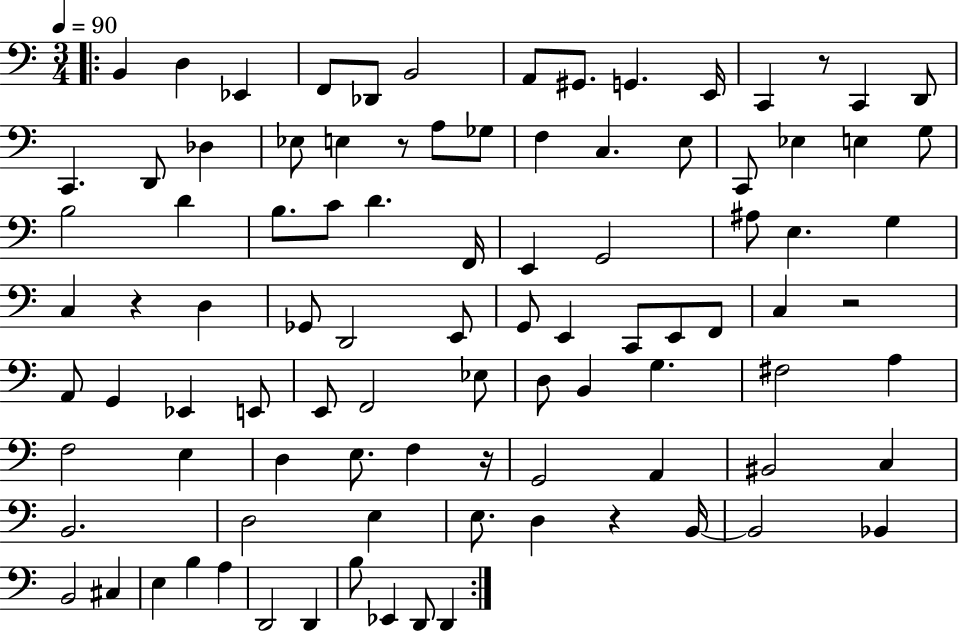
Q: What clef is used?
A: bass